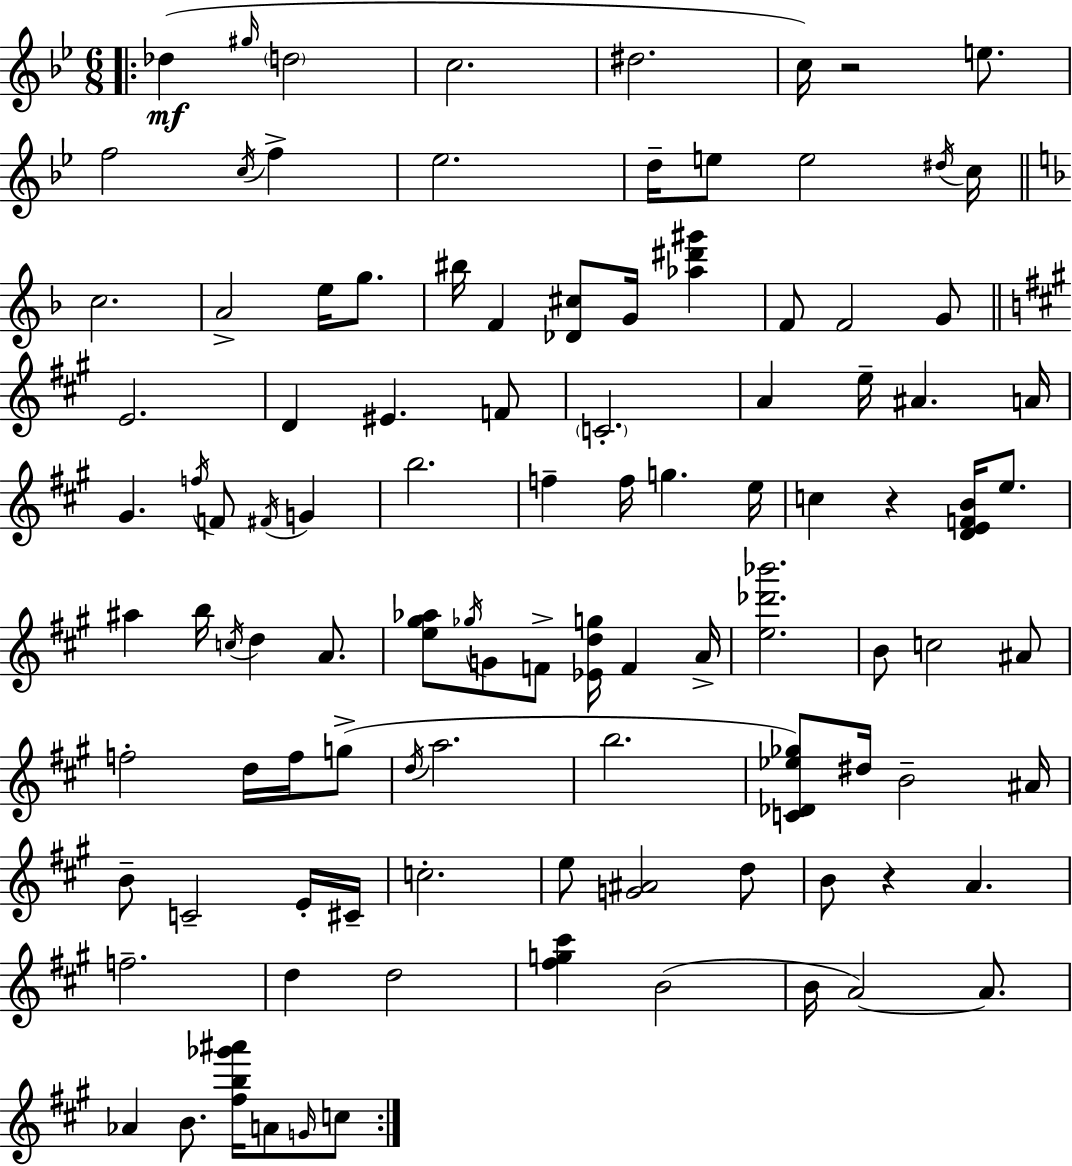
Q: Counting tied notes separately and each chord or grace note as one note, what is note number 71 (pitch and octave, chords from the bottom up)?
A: D5